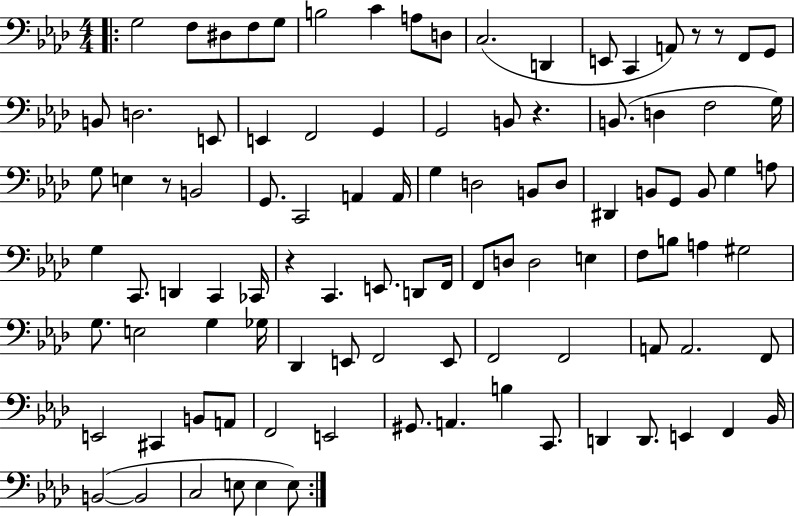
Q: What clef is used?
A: bass